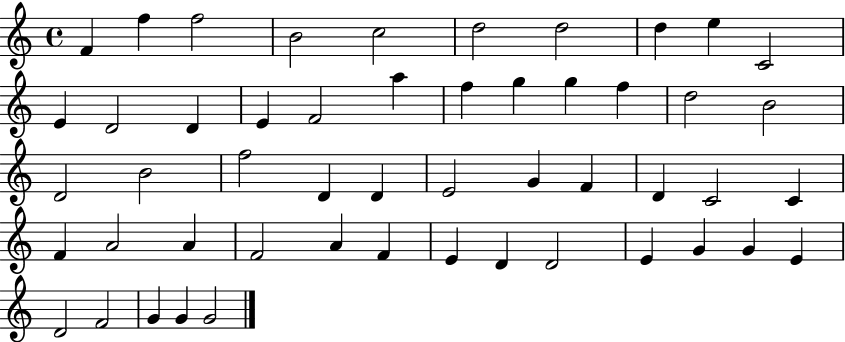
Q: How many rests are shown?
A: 0